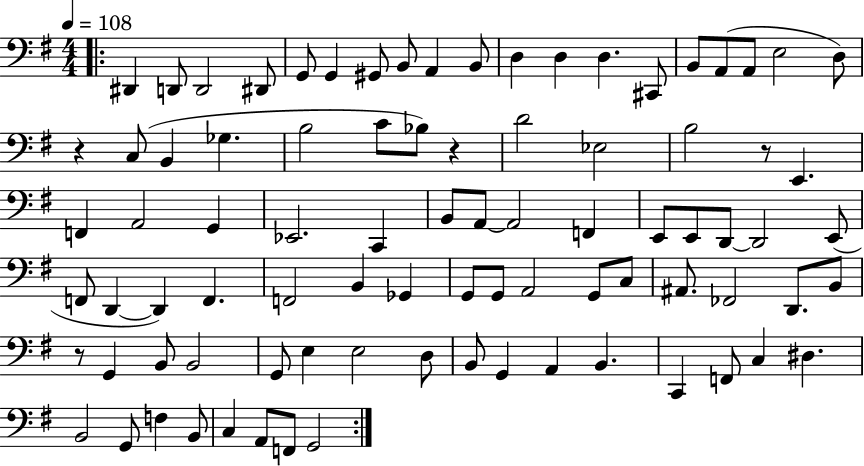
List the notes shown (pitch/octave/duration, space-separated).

D#2/q D2/e D2/h D#2/e G2/e G2/q G#2/e B2/e A2/q B2/e D3/q D3/q D3/q. C#2/e B2/e A2/e A2/e E3/h D3/e R/q C3/e B2/q Gb3/q. B3/h C4/e Bb3/e R/q D4/h Eb3/h B3/h R/e E2/q. F2/q A2/h G2/q Eb2/h. C2/q B2/e A2/e A2/h F2/q E2/e E2/e D2/e D2/h E2/e F2/e D2/q D2/q F2/q. F2/h B2/q Gb2/q G2/e G2/e A2/h G2/e C3/e A#2/e. Fb2/h D2/e. B2/e R/e G2/q B2/e B2/h G2/e E3/q E3/h D3/e B2/e G2/q A2/q B2/q. C2/q F2/e C3/q D#3/q. B2/h G2/e F3/q B2/e C3/q A2/e F2/e G2/h